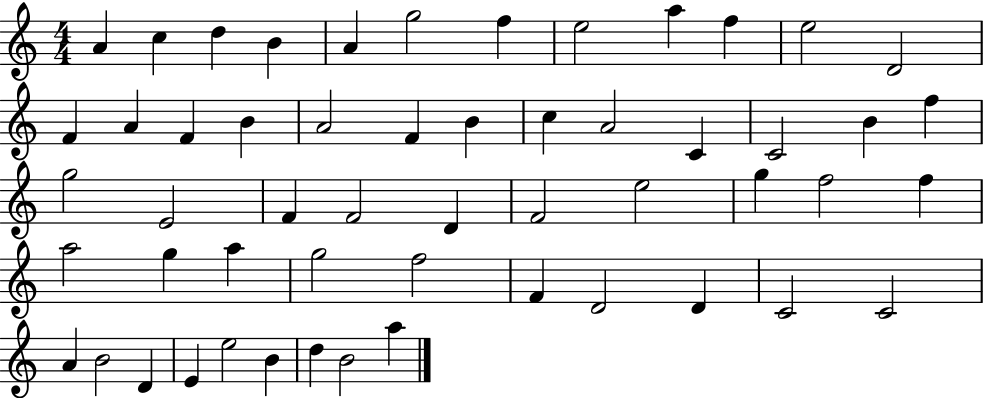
X:1
T:
M:4/4
L:1/8
K:C
A2 c2 d2 B2 | A2 g4 f2 | e4 a2 f2 | e4 D4 |
F2 A2 F2 B2 | A4 F2 B2 | c2 A4 C2 | C4 B2 f2 |
g4 E4 | F2 F4 D2 | F4 e4 | g2 f4 f2 |
a4 g2 a2 | g4 f4 | F2 D4 D2 | C4 C4 |
A2 B4 D2 | E2 e4 B2 | d2 B4 a2 |]